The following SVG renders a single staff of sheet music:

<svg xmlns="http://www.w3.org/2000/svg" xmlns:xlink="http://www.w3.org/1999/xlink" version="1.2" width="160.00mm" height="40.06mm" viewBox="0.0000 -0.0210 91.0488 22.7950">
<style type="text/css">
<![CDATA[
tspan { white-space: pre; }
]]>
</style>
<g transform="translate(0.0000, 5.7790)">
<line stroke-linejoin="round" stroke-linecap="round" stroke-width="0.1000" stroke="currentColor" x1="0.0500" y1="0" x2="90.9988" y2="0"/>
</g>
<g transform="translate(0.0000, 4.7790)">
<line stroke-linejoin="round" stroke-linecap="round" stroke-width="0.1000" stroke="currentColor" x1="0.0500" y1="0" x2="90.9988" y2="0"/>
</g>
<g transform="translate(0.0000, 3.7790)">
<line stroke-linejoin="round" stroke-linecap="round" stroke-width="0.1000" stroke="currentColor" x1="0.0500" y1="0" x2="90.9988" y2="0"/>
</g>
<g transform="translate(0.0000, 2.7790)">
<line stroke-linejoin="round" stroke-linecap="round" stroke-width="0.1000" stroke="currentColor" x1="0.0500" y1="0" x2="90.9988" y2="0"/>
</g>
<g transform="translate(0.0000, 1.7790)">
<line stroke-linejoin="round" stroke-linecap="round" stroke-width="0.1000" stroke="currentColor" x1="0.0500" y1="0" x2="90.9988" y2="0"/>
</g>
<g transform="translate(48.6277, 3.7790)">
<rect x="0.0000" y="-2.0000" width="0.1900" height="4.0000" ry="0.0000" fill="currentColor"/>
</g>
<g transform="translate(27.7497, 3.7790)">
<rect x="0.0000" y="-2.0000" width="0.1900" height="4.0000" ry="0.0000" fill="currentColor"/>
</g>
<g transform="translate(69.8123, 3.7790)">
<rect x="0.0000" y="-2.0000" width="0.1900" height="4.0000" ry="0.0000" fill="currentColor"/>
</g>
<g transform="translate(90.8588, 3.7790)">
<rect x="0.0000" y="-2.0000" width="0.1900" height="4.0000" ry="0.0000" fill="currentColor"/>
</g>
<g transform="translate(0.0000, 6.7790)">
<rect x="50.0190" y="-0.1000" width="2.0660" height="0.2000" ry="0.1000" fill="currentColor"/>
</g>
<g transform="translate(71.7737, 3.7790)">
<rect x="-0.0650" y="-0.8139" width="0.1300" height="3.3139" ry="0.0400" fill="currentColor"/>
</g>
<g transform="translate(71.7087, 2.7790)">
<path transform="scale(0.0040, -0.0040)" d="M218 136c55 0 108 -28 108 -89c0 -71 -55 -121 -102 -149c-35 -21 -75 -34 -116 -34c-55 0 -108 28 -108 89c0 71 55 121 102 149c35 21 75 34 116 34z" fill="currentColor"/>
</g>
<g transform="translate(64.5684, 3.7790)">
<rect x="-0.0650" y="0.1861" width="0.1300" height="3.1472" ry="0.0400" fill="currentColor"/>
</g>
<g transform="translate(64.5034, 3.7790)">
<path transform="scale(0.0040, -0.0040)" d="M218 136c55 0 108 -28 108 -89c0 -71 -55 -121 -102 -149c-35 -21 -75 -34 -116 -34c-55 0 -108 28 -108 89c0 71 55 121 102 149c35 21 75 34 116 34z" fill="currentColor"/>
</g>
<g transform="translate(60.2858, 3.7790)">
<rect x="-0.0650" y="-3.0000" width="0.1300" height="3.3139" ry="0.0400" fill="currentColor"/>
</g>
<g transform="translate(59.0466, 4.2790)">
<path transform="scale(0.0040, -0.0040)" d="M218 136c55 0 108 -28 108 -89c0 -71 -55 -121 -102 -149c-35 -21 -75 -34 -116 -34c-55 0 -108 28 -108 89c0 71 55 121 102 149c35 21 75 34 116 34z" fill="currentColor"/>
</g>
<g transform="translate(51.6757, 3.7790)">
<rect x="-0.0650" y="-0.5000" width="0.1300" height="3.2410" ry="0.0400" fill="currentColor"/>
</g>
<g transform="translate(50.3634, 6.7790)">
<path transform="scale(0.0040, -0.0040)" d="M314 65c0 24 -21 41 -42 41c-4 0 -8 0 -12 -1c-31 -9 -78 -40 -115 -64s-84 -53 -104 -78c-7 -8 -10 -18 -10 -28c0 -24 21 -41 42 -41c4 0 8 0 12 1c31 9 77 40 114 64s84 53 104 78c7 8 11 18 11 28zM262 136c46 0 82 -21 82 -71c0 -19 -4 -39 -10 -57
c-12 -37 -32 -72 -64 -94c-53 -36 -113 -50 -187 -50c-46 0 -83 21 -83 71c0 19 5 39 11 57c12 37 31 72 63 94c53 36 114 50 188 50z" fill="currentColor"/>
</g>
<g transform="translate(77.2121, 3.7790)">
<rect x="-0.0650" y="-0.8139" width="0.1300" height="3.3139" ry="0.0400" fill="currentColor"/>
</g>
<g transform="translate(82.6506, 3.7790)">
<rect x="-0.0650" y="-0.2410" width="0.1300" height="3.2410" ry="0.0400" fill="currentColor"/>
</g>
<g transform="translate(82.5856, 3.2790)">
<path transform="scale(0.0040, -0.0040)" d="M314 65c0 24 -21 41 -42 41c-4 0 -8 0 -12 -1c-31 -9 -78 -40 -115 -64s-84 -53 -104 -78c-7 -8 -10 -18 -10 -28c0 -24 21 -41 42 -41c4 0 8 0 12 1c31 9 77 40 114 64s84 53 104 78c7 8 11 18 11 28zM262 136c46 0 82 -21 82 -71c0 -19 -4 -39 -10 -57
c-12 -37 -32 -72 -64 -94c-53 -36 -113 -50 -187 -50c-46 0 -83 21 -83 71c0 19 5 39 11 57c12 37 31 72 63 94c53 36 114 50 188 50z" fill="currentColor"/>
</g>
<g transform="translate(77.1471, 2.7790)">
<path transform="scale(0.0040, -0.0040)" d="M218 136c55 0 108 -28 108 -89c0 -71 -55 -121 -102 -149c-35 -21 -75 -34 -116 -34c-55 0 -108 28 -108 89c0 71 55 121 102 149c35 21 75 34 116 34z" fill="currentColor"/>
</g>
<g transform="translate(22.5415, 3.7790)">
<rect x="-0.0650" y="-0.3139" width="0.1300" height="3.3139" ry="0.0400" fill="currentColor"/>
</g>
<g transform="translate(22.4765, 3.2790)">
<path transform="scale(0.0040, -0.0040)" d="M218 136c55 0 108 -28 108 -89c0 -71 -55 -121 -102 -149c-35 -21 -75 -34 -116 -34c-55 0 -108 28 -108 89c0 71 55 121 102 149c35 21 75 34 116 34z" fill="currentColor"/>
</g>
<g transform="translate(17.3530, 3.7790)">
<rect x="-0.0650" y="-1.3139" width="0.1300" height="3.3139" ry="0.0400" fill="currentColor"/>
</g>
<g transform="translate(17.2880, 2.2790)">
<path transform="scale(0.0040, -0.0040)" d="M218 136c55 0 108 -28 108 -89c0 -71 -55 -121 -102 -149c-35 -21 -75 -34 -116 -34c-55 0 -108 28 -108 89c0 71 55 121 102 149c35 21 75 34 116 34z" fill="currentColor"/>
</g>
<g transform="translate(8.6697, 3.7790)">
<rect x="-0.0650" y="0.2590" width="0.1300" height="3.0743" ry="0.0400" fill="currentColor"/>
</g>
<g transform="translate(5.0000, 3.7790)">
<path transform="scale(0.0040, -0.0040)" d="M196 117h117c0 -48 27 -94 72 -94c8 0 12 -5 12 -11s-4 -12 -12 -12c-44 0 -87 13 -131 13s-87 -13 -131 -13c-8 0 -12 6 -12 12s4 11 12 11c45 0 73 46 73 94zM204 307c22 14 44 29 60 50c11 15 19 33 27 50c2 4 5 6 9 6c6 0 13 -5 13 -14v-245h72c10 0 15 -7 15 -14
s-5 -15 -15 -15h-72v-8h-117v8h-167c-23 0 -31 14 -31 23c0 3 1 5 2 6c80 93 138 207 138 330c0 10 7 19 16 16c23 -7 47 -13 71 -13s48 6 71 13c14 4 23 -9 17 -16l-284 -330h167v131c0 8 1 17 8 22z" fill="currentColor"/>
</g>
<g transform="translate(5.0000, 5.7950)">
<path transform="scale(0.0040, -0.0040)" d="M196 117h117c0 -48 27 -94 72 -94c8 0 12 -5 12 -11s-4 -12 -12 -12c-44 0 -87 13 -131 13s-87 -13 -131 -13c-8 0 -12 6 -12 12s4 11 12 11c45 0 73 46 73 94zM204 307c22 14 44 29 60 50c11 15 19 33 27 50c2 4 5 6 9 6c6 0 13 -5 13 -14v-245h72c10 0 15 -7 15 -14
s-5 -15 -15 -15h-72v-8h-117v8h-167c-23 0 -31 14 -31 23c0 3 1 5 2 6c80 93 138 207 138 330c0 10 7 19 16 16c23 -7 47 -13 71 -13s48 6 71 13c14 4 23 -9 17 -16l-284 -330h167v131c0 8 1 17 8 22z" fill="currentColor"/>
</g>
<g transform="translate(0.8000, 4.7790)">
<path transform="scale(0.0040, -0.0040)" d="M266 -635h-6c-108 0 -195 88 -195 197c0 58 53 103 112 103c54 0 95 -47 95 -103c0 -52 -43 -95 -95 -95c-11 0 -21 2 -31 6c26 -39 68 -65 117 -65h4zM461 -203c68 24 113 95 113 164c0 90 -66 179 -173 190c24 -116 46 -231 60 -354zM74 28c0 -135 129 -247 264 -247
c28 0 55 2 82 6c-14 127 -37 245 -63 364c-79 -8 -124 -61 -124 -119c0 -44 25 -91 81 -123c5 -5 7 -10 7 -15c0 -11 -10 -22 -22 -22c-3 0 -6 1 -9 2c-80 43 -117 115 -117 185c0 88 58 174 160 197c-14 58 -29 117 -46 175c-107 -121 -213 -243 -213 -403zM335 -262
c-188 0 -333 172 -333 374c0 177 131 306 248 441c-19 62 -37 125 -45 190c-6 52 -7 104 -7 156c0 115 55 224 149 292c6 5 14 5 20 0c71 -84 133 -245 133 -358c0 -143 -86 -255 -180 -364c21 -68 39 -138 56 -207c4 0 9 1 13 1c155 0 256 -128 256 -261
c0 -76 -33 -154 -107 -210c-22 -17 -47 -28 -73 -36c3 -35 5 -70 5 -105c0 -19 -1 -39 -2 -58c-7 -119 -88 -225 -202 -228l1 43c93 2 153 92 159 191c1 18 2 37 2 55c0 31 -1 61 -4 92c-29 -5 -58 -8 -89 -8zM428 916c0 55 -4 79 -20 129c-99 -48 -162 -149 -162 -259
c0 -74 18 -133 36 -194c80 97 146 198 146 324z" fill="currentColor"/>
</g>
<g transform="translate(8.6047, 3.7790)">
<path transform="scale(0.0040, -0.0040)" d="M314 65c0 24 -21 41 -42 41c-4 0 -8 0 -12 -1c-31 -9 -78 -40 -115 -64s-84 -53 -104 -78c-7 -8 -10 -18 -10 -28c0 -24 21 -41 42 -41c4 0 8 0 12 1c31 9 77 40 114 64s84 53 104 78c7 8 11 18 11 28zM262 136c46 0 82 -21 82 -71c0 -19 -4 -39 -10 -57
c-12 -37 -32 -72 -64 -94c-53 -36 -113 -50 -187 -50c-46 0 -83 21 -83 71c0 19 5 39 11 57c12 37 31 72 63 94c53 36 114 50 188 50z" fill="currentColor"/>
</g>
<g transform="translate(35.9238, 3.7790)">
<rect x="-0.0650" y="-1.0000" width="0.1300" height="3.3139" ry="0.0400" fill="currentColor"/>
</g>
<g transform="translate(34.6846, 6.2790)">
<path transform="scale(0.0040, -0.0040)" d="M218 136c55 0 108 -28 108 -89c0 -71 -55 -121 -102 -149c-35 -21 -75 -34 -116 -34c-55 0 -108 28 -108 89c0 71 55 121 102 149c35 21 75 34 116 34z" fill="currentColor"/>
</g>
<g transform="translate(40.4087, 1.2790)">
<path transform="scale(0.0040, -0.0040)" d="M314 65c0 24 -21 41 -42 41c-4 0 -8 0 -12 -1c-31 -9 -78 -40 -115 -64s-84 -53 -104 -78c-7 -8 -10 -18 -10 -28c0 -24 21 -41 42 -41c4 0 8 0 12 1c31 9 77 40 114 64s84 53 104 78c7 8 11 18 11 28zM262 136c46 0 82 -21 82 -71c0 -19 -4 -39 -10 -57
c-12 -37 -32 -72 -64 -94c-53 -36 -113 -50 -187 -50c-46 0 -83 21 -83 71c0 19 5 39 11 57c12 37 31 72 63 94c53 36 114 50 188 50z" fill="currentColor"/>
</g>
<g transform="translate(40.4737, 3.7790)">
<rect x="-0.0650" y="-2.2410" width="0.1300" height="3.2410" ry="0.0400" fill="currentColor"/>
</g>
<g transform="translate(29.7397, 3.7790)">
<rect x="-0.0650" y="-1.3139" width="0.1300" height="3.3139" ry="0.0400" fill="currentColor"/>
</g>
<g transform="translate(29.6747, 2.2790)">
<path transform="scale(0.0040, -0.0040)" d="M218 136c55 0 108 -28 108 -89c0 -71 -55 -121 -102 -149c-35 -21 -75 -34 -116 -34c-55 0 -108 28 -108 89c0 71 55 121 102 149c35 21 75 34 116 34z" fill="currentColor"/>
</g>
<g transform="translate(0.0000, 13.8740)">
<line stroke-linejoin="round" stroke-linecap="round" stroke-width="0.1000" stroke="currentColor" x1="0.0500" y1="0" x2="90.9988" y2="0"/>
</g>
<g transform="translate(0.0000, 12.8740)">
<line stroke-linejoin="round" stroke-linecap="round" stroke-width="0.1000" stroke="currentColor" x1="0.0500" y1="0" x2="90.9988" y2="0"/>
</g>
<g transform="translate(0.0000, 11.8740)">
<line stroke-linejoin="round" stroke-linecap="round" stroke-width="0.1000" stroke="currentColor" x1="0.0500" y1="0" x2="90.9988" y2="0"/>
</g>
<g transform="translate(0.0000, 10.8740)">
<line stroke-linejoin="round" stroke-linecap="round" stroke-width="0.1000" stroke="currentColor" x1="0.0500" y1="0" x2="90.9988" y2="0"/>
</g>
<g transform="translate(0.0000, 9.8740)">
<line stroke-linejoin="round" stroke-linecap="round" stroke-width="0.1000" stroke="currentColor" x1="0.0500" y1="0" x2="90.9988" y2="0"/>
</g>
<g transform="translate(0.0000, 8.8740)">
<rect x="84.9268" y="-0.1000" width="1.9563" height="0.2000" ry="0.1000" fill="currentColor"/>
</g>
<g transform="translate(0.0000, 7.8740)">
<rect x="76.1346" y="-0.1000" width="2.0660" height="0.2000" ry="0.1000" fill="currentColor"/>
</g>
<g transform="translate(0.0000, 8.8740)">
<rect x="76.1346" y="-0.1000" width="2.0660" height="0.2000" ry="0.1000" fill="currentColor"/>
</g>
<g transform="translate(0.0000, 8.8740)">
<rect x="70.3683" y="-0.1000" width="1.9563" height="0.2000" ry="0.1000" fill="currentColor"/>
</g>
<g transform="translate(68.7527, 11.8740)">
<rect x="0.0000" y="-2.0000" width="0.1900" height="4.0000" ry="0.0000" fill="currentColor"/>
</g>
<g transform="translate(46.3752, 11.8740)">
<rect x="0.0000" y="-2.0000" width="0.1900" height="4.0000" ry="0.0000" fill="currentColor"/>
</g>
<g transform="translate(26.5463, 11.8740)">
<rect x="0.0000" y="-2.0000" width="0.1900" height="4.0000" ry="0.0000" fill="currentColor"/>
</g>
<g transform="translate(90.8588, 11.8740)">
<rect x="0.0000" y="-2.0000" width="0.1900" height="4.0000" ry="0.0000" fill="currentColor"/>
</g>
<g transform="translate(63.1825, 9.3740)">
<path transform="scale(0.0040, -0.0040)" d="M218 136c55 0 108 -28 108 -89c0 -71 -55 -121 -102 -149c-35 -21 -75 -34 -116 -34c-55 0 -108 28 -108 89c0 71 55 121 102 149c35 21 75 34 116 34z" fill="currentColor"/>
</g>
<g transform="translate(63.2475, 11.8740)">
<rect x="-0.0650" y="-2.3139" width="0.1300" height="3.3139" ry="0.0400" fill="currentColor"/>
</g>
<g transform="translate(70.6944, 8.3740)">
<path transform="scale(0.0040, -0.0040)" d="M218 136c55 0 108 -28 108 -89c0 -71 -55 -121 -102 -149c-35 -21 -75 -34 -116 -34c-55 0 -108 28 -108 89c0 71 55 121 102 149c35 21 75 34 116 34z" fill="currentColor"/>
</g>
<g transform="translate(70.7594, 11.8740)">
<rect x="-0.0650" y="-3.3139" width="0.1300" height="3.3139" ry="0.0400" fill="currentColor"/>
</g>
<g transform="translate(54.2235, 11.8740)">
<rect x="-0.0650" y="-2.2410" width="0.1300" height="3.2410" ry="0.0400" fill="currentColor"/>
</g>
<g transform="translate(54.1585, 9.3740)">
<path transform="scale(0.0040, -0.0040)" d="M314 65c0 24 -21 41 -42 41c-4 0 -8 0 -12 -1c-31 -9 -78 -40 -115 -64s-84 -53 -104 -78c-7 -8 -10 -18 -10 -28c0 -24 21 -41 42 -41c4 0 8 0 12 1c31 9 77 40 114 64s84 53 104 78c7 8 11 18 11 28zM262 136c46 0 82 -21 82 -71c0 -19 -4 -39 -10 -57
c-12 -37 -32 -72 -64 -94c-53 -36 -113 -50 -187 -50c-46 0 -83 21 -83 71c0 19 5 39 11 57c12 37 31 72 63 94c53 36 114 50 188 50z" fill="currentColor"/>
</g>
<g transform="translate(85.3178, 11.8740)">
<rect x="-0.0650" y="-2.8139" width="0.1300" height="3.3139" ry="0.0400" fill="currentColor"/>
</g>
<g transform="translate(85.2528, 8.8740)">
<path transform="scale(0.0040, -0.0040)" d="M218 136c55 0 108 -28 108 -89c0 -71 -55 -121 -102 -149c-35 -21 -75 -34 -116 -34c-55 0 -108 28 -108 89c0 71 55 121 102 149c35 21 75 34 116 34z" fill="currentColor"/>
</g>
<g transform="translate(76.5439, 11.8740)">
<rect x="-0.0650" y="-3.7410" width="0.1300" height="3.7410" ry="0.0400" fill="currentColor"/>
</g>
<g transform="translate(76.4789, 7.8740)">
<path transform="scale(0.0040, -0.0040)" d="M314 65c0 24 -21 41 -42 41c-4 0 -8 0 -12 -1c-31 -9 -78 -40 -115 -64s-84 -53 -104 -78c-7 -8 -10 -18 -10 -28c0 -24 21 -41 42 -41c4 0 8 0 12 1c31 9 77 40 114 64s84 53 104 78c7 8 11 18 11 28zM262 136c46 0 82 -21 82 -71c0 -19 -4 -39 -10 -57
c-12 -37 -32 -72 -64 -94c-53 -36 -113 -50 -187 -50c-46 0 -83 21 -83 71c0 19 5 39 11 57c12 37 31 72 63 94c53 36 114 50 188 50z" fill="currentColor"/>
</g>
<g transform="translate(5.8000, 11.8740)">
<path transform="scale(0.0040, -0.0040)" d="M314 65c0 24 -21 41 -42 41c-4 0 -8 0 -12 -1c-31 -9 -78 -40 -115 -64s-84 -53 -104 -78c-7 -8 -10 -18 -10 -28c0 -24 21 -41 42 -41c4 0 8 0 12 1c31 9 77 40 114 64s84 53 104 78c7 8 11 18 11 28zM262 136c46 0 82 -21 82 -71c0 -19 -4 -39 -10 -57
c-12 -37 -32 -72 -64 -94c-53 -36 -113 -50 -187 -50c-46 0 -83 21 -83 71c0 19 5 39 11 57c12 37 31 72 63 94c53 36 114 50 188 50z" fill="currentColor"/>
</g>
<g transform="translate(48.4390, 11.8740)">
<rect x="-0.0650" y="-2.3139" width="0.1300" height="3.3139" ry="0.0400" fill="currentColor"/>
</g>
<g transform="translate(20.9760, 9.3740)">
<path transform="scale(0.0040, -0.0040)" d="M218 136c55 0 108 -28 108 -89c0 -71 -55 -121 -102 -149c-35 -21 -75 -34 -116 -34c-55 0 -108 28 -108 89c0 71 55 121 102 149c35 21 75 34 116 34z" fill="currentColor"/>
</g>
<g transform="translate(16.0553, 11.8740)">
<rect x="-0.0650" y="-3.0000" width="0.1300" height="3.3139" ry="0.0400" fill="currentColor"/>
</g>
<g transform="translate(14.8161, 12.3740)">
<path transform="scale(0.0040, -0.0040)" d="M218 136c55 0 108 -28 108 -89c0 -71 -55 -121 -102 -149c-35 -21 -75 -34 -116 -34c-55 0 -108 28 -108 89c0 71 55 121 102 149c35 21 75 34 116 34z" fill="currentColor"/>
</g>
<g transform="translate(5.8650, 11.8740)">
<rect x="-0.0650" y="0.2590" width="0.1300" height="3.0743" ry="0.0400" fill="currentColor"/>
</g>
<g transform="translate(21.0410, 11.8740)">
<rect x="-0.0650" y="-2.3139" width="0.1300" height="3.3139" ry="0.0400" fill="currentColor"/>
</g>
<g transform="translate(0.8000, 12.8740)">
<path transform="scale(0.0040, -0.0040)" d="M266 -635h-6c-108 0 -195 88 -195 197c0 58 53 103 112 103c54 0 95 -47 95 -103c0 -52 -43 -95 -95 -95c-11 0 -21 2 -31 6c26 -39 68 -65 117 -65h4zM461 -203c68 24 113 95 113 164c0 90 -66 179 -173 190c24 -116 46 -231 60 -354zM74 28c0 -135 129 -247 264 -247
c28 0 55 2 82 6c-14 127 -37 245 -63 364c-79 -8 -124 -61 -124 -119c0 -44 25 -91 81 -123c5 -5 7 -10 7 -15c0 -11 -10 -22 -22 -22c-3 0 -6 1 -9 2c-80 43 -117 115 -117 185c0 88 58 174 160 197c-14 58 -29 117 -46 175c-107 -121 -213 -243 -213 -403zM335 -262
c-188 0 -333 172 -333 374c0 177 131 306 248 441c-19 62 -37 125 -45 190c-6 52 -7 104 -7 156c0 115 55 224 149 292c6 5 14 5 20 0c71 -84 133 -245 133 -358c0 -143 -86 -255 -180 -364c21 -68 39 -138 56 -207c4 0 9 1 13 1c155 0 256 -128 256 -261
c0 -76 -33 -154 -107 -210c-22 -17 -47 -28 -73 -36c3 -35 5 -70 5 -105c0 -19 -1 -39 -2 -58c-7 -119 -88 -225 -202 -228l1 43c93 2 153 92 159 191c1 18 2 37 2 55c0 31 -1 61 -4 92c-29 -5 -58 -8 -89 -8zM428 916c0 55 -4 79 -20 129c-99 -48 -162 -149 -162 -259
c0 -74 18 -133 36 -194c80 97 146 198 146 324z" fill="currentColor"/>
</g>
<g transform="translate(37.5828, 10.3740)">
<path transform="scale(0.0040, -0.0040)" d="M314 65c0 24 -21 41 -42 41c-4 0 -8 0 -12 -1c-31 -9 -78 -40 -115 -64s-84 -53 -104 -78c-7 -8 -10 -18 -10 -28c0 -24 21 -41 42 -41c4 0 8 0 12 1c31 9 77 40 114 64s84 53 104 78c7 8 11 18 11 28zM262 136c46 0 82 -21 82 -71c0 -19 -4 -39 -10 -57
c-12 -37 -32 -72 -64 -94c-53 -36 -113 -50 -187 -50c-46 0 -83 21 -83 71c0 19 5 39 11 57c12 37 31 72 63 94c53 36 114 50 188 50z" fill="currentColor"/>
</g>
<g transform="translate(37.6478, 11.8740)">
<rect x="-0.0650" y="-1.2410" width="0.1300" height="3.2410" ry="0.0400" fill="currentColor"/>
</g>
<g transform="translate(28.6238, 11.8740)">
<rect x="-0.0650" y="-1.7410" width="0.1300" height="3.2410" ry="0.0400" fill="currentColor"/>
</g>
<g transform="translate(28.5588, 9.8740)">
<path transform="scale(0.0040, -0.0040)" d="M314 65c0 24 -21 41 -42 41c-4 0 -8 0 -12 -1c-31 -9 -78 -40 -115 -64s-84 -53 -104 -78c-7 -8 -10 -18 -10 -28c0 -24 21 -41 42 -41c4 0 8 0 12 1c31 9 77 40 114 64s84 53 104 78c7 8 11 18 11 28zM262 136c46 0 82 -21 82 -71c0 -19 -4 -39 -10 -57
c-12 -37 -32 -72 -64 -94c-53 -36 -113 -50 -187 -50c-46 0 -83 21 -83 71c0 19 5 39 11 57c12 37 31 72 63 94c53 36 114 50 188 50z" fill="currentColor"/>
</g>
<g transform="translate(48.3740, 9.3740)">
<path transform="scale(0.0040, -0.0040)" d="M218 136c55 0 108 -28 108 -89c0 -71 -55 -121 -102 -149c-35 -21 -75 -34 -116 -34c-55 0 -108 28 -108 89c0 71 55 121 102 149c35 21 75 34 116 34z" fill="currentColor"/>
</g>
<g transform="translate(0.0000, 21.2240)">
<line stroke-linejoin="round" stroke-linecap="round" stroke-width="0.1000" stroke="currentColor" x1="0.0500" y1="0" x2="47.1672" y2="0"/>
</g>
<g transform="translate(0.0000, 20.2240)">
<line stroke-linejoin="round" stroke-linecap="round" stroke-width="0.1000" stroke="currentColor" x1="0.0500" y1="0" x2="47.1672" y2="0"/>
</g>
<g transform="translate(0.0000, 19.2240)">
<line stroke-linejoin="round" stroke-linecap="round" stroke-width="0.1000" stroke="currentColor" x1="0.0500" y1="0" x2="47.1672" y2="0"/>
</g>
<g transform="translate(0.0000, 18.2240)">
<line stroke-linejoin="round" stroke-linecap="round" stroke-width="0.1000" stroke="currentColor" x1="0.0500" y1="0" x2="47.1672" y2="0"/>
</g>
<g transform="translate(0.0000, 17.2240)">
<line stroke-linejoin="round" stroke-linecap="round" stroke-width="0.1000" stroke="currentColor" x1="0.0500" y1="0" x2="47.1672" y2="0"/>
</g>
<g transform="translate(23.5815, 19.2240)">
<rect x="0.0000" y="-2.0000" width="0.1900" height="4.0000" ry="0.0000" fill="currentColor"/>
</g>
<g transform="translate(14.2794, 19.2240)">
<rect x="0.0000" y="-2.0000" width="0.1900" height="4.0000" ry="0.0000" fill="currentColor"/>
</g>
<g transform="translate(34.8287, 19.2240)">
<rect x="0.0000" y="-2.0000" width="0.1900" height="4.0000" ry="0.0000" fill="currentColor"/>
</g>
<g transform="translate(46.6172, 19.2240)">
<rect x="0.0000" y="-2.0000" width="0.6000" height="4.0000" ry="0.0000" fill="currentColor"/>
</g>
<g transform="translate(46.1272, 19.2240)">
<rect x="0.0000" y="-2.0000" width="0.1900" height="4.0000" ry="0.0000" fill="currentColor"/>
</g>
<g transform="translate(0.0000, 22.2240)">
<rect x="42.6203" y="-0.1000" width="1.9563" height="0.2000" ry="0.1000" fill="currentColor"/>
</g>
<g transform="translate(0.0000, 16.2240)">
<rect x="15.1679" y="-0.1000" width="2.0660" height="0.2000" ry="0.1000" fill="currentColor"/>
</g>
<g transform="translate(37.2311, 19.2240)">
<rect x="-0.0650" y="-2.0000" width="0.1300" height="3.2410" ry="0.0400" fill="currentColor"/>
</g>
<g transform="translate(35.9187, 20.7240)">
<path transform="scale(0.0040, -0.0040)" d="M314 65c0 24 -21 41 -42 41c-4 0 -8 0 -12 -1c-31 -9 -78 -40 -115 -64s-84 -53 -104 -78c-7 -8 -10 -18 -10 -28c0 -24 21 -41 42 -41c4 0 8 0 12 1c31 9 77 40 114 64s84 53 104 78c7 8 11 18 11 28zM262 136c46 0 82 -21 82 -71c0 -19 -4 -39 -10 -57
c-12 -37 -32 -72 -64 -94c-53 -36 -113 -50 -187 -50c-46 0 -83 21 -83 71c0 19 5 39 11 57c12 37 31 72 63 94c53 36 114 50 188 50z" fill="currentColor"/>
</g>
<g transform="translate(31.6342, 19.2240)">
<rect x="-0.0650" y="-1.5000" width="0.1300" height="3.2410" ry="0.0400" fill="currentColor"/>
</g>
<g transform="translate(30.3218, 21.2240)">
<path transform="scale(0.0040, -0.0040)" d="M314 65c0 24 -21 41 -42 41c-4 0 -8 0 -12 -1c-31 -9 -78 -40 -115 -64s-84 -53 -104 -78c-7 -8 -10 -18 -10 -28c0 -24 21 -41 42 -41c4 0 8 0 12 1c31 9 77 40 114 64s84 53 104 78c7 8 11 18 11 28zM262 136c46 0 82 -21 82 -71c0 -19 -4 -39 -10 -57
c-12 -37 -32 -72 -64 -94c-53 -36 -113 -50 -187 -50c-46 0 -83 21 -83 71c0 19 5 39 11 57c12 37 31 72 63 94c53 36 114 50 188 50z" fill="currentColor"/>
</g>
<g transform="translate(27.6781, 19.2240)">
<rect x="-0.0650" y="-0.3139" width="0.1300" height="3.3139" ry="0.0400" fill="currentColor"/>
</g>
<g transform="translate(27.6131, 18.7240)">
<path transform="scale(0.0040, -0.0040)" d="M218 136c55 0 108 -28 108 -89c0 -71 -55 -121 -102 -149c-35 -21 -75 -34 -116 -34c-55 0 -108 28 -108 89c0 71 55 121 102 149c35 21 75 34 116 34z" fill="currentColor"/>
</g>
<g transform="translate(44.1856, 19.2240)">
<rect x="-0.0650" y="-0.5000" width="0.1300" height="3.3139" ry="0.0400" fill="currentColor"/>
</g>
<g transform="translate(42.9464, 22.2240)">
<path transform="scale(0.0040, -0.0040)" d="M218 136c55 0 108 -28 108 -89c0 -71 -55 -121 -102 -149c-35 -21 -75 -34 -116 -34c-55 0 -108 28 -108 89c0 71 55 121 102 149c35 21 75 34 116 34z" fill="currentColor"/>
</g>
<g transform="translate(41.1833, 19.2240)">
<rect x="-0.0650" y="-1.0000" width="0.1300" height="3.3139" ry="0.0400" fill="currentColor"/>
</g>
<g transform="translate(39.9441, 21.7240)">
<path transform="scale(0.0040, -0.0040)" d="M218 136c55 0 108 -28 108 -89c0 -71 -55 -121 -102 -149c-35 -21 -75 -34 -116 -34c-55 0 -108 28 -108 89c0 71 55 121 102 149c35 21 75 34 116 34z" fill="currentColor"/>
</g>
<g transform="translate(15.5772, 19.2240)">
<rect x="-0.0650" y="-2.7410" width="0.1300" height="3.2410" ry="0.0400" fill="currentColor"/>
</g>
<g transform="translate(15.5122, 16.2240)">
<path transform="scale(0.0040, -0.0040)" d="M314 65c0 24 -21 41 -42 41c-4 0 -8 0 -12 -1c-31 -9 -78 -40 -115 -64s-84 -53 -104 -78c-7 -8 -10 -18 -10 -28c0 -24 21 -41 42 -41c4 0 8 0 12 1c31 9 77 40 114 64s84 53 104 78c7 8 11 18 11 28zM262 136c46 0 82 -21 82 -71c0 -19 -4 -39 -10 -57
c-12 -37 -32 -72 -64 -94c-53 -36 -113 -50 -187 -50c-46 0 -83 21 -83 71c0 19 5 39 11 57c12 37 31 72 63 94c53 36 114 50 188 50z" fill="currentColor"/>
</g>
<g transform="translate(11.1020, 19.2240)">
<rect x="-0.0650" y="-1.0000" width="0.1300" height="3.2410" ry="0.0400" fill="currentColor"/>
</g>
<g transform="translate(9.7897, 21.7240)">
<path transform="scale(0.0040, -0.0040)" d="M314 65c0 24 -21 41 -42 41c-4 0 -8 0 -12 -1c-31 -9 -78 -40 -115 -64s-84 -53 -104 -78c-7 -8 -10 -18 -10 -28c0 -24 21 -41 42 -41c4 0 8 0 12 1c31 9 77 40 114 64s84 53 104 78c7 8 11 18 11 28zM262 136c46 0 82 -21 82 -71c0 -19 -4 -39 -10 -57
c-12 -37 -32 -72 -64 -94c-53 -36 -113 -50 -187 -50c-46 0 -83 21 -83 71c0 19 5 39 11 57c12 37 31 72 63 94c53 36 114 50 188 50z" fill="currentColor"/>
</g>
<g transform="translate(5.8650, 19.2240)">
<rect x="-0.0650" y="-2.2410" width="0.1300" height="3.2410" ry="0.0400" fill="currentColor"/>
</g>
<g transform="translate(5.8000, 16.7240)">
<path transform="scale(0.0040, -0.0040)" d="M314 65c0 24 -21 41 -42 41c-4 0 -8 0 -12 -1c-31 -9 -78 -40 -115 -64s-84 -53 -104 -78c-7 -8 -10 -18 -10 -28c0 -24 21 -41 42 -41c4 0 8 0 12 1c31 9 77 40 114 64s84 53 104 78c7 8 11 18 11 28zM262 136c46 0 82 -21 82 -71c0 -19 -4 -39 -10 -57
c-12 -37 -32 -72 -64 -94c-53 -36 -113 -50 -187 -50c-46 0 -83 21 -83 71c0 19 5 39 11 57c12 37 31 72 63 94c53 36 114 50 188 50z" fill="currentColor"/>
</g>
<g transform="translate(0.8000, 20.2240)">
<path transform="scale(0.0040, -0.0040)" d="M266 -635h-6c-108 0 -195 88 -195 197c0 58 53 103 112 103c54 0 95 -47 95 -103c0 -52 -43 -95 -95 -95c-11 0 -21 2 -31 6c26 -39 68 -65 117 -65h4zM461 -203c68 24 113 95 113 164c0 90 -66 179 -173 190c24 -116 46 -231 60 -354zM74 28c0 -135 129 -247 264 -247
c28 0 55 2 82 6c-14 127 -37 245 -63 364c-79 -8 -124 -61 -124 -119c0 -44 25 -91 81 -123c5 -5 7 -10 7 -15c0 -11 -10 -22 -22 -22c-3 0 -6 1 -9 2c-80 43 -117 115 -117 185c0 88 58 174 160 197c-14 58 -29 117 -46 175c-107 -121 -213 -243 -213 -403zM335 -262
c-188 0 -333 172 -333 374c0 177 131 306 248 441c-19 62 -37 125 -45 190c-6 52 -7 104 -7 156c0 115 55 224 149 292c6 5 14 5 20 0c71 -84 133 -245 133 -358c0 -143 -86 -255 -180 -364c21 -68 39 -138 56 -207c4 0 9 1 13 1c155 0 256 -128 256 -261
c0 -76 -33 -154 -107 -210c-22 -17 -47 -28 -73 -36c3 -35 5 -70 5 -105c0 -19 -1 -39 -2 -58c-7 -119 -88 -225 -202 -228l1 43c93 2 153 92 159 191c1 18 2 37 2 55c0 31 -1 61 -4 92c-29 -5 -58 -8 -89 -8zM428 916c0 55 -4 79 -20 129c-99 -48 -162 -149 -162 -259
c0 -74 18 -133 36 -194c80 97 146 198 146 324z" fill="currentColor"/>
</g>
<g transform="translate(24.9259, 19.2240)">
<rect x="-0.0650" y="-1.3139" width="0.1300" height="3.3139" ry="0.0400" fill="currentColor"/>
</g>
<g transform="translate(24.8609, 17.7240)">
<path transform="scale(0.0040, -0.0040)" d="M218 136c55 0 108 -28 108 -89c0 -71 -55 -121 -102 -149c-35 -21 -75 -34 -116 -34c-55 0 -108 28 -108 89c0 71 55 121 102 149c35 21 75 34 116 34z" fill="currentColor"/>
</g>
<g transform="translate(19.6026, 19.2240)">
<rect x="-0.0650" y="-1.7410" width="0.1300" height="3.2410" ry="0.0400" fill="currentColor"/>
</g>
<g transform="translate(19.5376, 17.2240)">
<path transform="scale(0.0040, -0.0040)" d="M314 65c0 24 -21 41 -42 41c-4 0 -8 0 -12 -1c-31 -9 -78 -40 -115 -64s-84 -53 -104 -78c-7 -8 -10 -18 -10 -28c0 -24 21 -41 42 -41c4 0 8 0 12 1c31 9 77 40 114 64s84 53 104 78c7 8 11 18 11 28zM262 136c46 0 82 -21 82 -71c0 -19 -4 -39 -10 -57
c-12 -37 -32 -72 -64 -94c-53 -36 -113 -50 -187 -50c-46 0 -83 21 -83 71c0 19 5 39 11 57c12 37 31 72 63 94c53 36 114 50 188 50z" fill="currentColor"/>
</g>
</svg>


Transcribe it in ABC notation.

X:1
T:
M:4/4
L:1/8
K:C
B4 e2 c2 | e2 D2 g4 | C4 A2 B2 | d2 d2 c4 |
B4 A2 g2 | f4 e4 | g2 g4 g2 | b2 c'4 a2 |
g4 D4 | a4 f4 | e2 c2 E4 | F4 D2 C2 |]